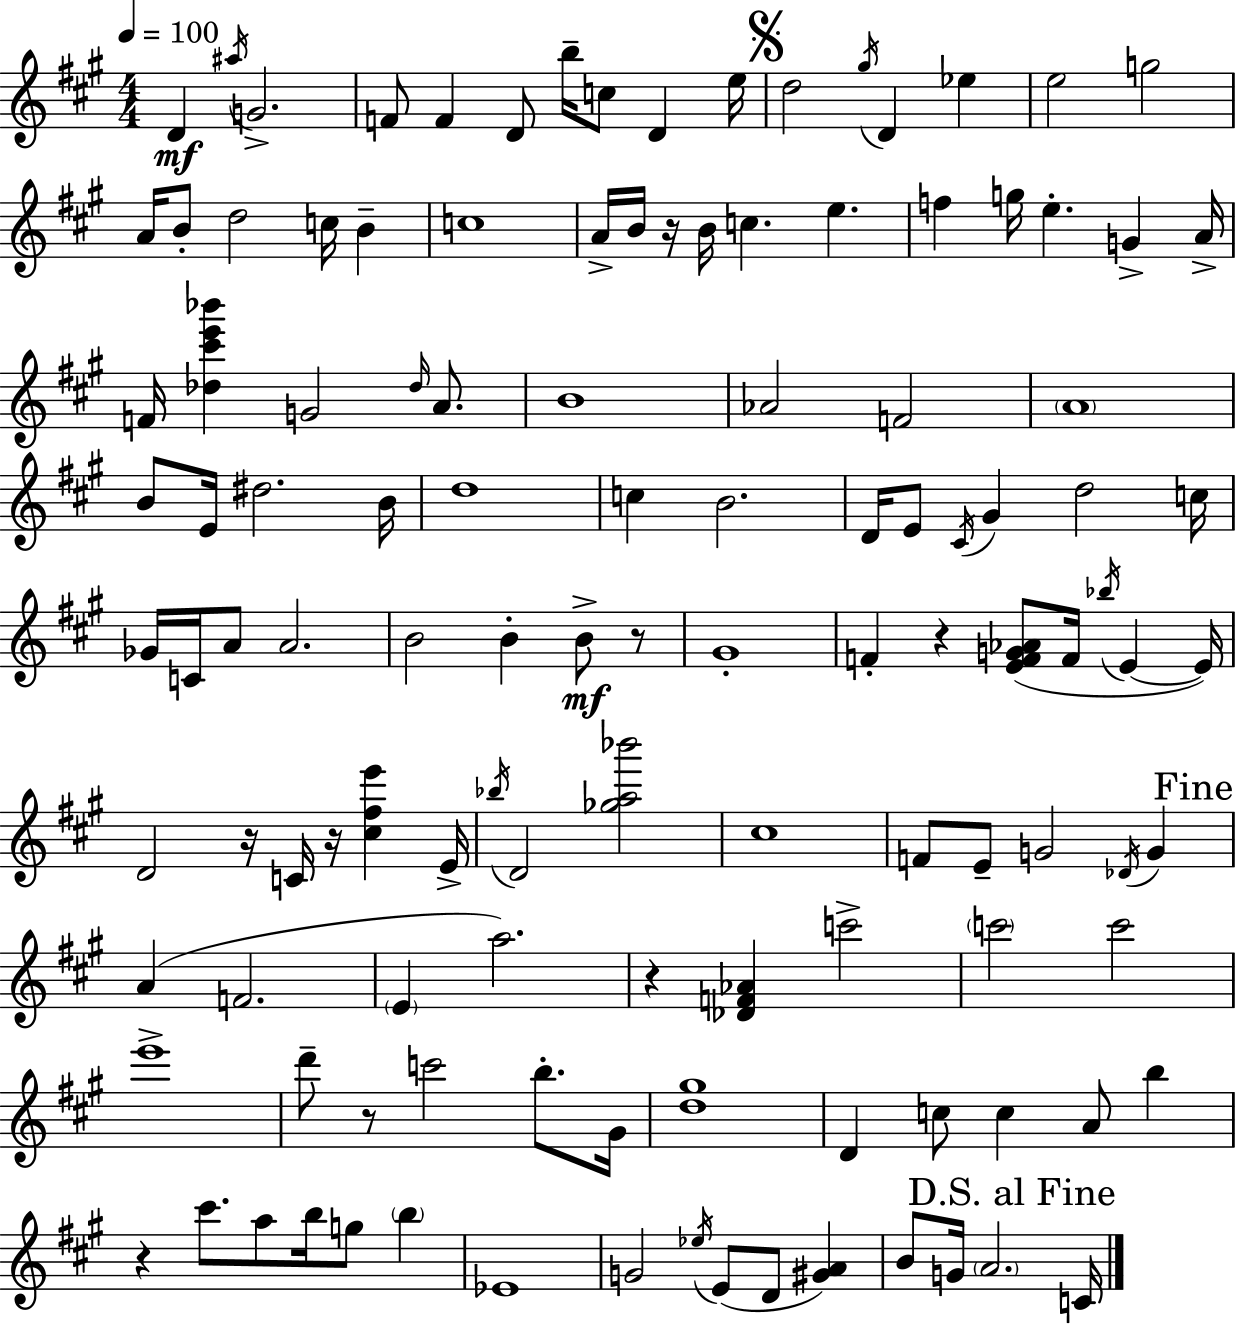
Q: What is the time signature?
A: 4/4